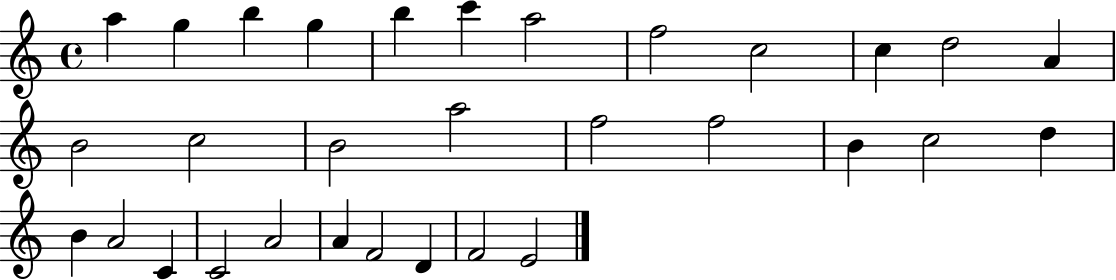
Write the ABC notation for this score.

X:1
T:
M:C
L:1/8
K:C
a2 g2 b2 g2 | b2 c'2 a4 | f4 c4 | c2 d4 A2 |
B4 c4 | B4 a4 | f4 f4 | B2 c4 d2 |
B2 A4 C2 | C4 A4 | A2 F4 D2 | F4 E4 |]